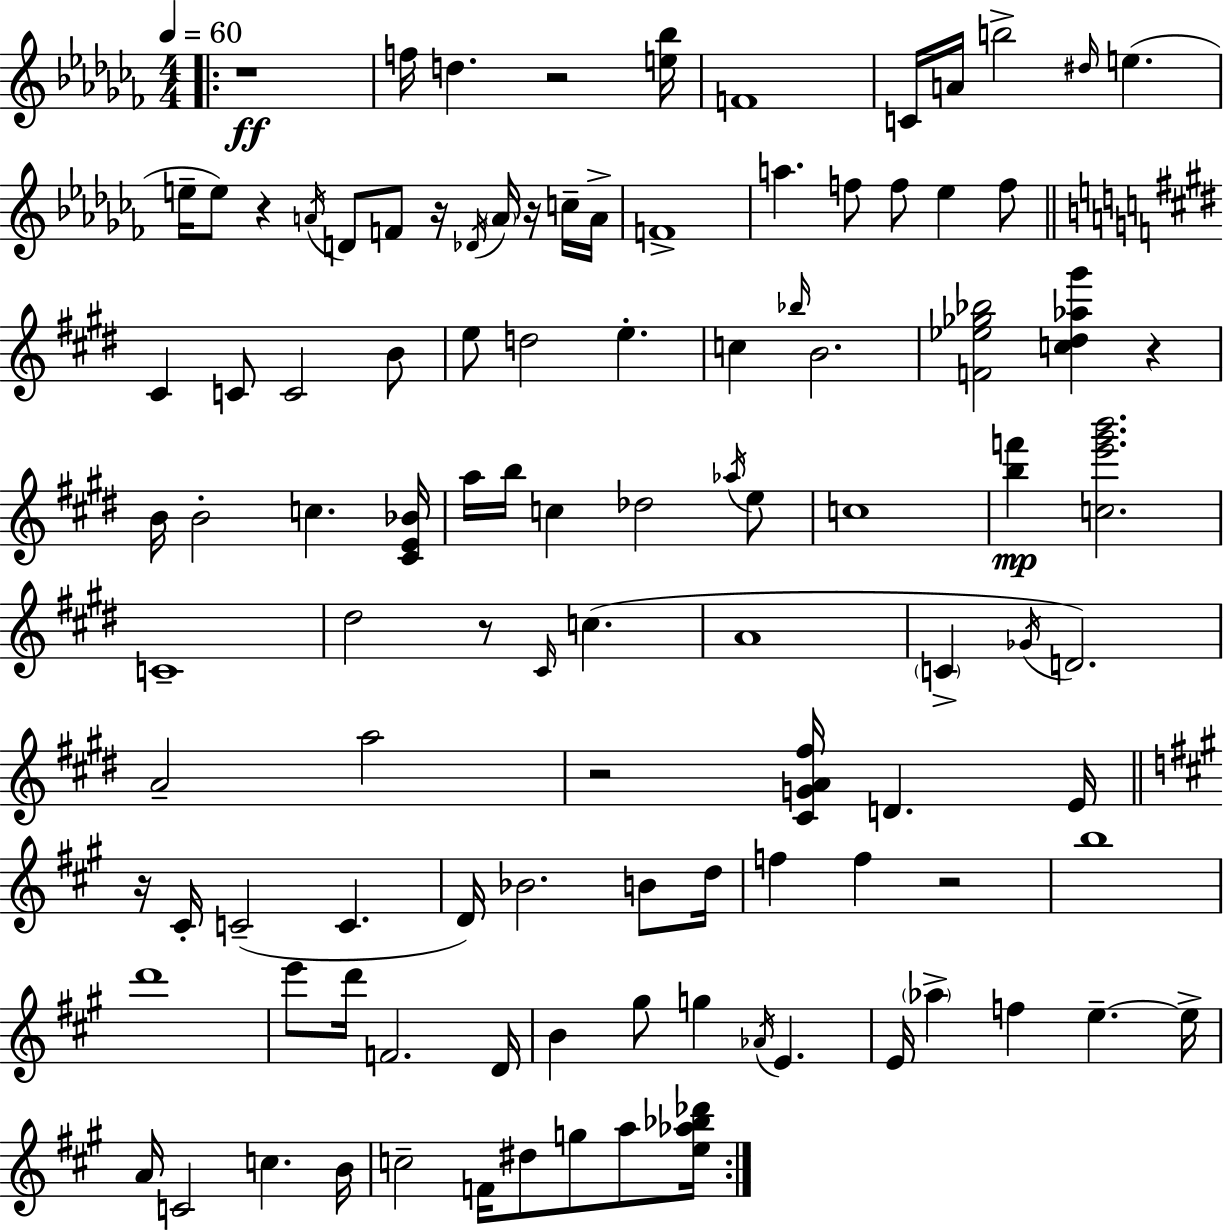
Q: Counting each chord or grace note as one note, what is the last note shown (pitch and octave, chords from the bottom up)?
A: [E5,Ab5,Bb5,Db6]